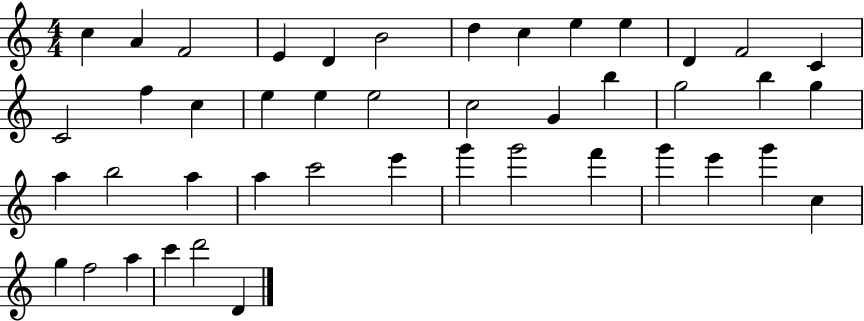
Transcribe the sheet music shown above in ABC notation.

X:1
T:
M:4/4
L:1/8
K:C
c2 A2 F4 | E2 D2 B4 | d2 c2 e2 e2 | D2 F4 C2 |
C4 f2 c2 | e2 e2 e4 | c4 G2 b2 | g4 b2 g2 |
a2 b4 a2 | a2 c'4 e'2 | g'2 g'4 f'2 | g'2 e'2 g'2 c2 |
g2 f4 a2 | c'2 d'4 D2 |]